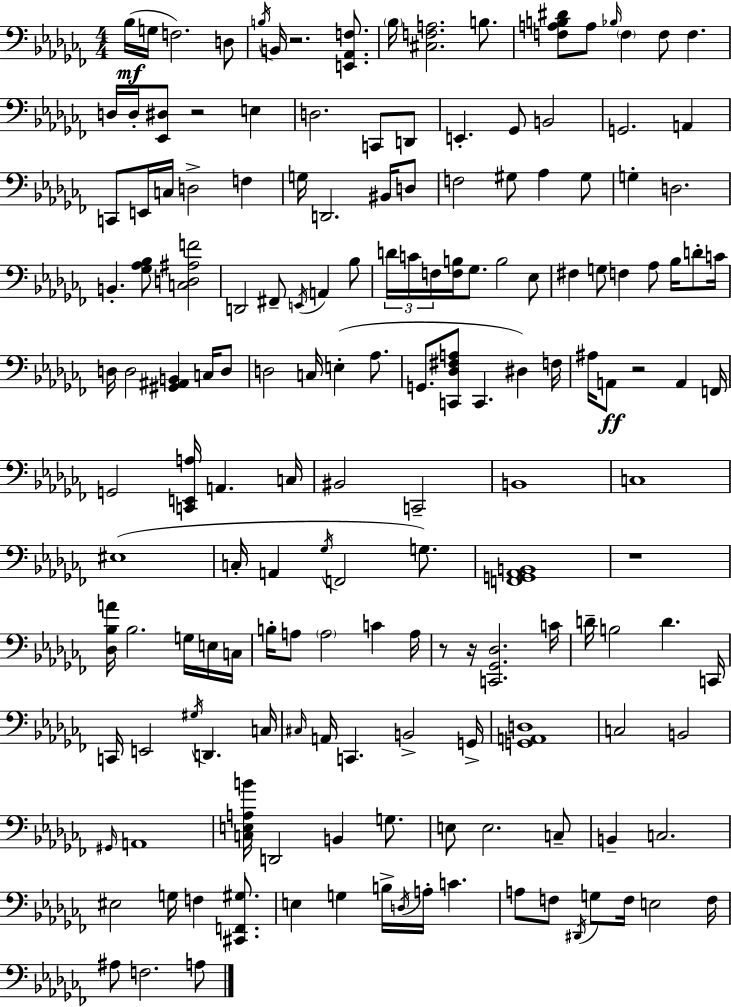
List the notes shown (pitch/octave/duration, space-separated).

Bb3/s G3/s F3/h. D3/e {B3/s} B2/s R/h. [E2,Ab2,F3]/e. Bb3/s [C#3,F3,A3]/h. B3/e. [F3,A3,B3,D#4]/e A3/e {Bb3/s} F3/q F3/e F3/q. D3/s D3/s [Eb2,D#3]/e R/h E3/q D3/h. C2/e D2/e E2/q. Gb2/e B2/h G2/h. A2/q C2/e E2/s C3/s D3/h F3/q G3/s D2/h. B#2/s D3/e F3/h G#3/e Ab3/q G#3/e G3/q D3/h. B2/q. [Gb3,Ab3,Bb3]/e [C3,D3,A#3,F4]/h D2/h F#2/e {E2/s} A2/q Bb3/e 3(D4/s C4/s F3/s) [F3,B3]/s Gb3/e. B3/h Eb3/e F#3/q G3/e F3/q Ab3/e Bb3/s D4/e C4/s D3/s D3/h [G#2,A#2,B2]/q C3/s D3/e D3/h C3/s E3/q Ab3/e. G2/e. [C2,Db3,F#3,A3]/e C2/q. D#3/q F3/s A#3/s A2/e R/h A2/q F2/s G2/h [C2,E2,A3]/s A2/q. C3/s B#2/h C2/h B2/w C3/w E#3/w C3/s A2/q {Gb3/s} F2/h G3/e. [F2,G2,Ab2,B2]/w R/w [Db3,Bb3,A4]/s Bb3/h. G3/s E3/s C3/s B3/s A3/e A3/h C4/q A3/s R/e R/s [C2,Gb2,Db3]/h. C4/s D4/s B3/h D4/q. C2/s C2/s E2/h {G#3/s} D2/q. C3/s {C#3/s} A2/s C2/q. B2/h G2/s [G2,A2,D3]/w C3/h B2/h {G#2/s} A2/w [C3,E3,A3,B4]/s D2/h B2/q G3/e. E3/e E3/h. C3/e B2/q C3/h. E#3/h G3/s F3/q [C#2,F2,G#3]/e. E3/q G3/q B3/s {D3/s} A3/s C4/q. A3/e F3/e {D#2/s} G3/e F3/s E3/h F3/s A#3/e F3/h. A3/e